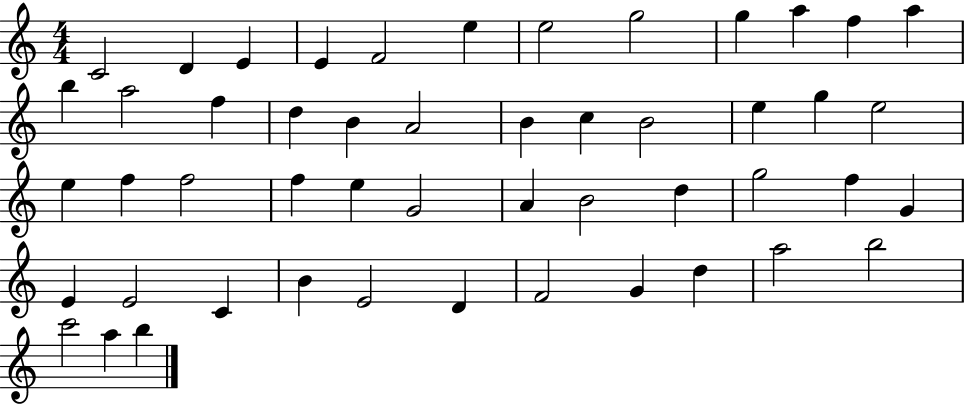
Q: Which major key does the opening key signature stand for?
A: C major